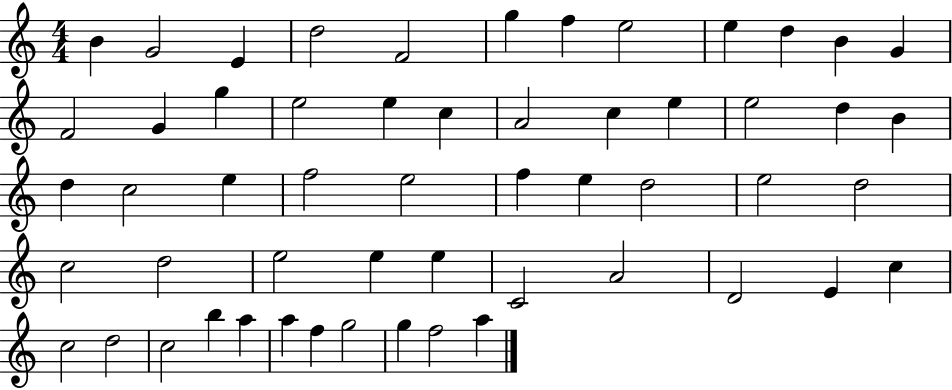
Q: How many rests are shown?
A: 0